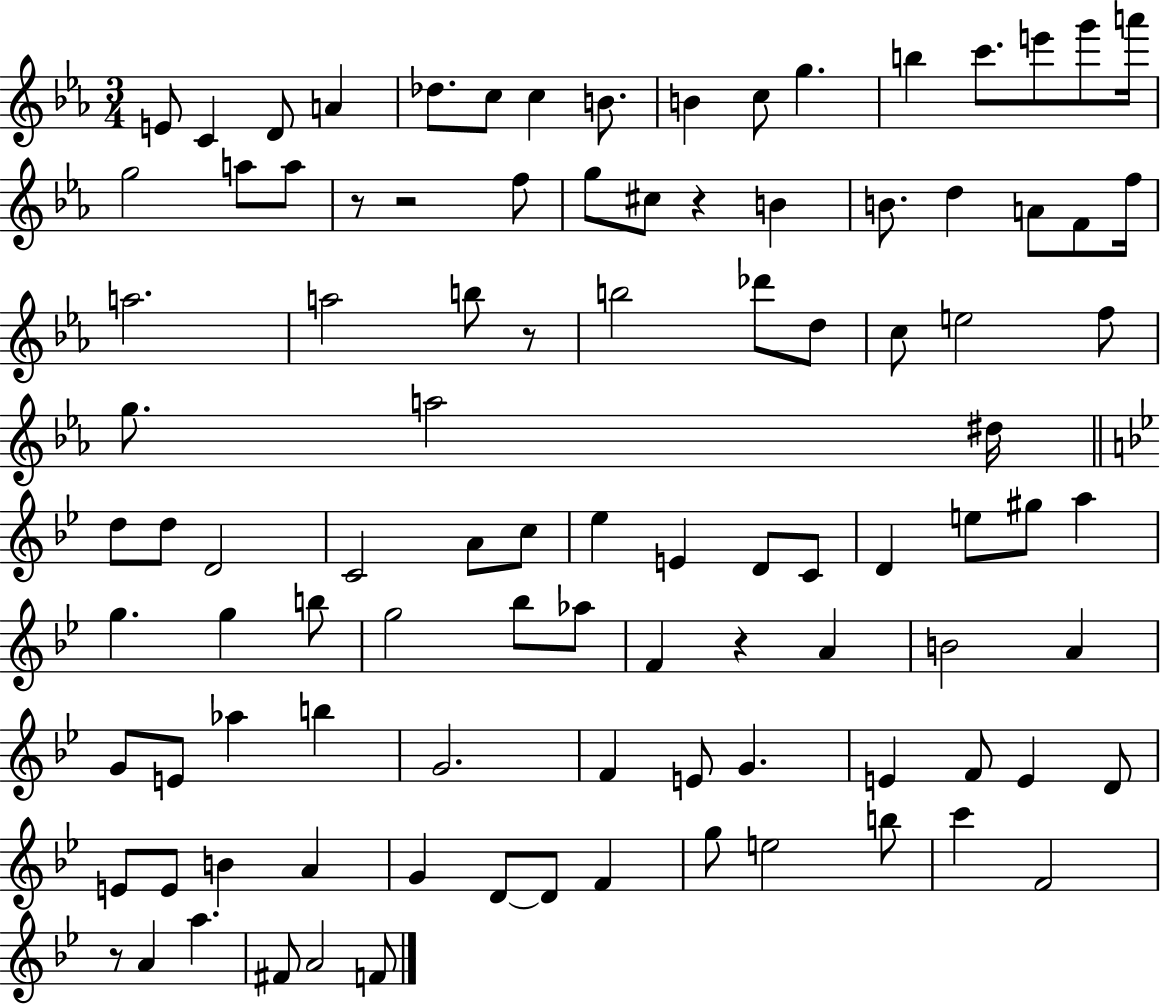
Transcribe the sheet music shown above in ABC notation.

X:1
T:
M:3/4
L:1/8
K:Eb
=E C2 D =A2 | _d3/2 c c2 =B3/2 | =B2 c g3 | =b2 c'3/2 =e' g' =a'/2 |
g4 =a =a | z z4 f | g ^c z2 =B2 | =B3/2 d2 =A F f/2 |
=a6 | =a4 =b z | =b4 _d' =d | c =e4 f |
g3/2 =a4 ^d/2 ||
K:Gm
d d D4 | C4 A c | e2 =E2 D C | D2 =e ^g a2 |
g3 g2 =b | g4 b _a | F2 z2 A2 | =B4 A2 |
G =E _a2 =b2 | G6 | F2 =E G3 | =E2 F =E2 D |
=E =E =B2 A2 | G2 D- D F2 | g =e4 =b | c'2 F4 |
z A2 a3 | ^F A4 =F |]